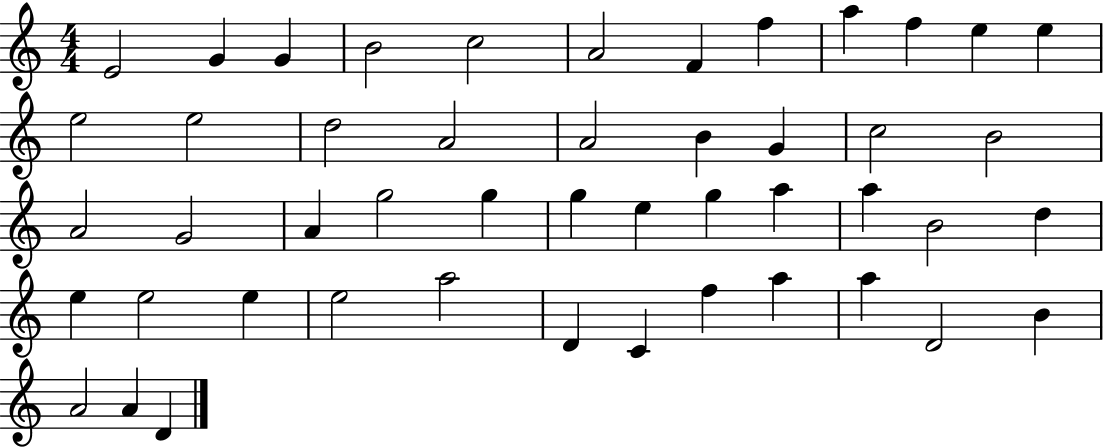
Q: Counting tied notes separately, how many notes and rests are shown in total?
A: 48